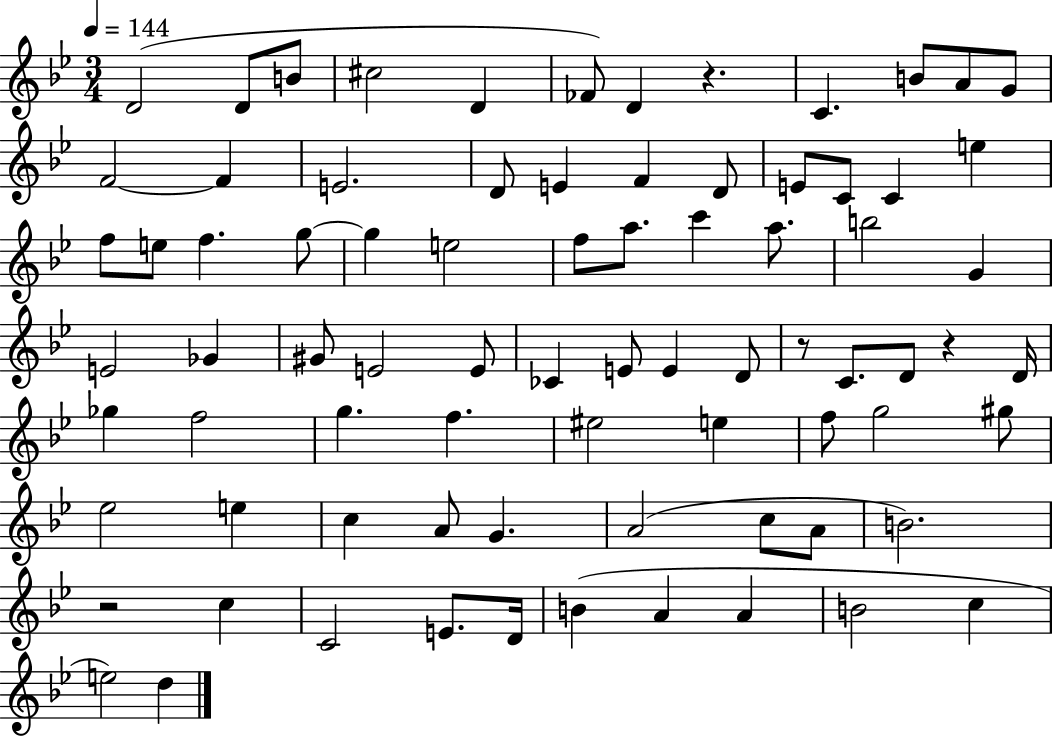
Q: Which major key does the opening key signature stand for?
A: Bb major